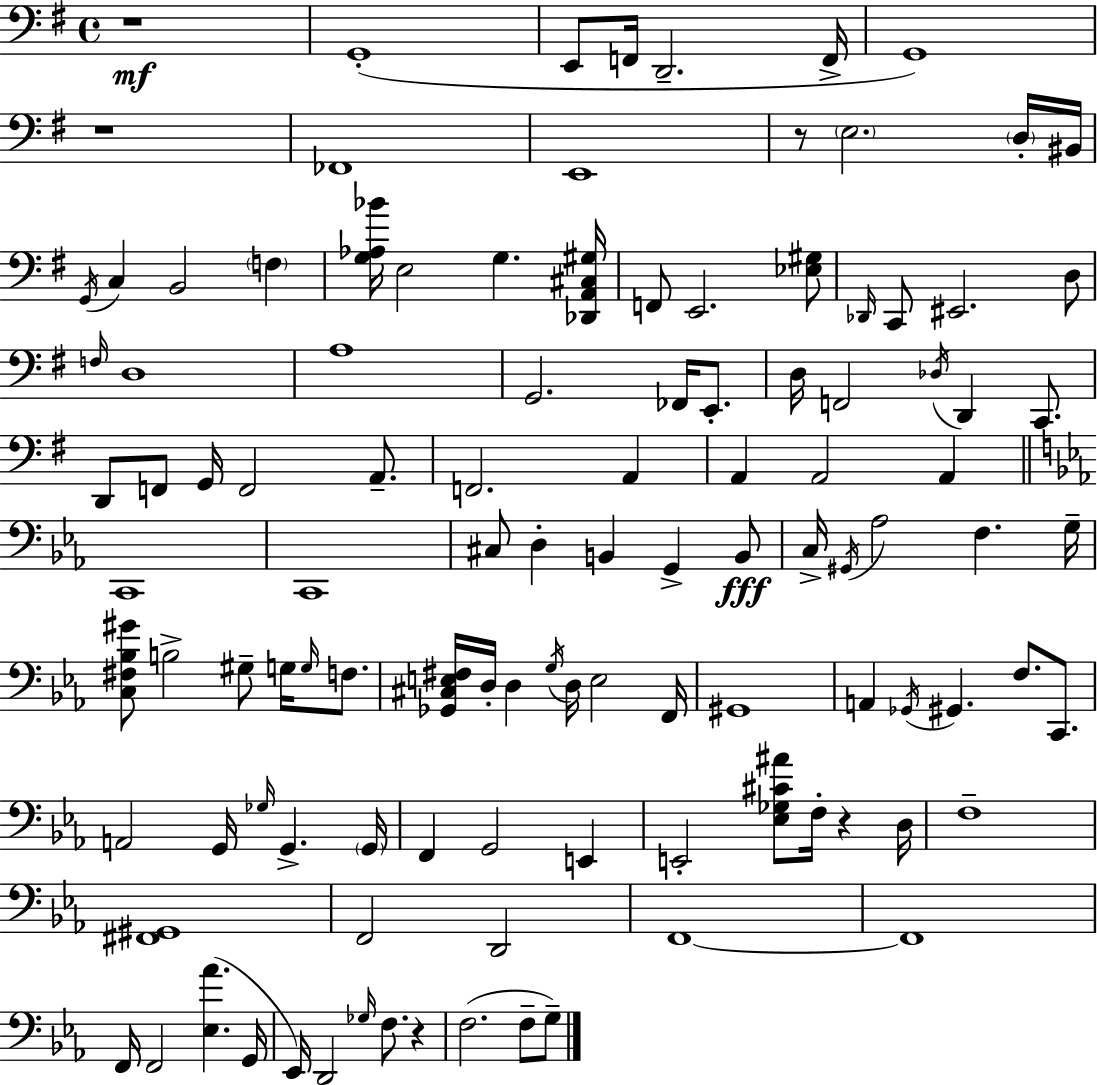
R/w G2/w E2/e F2/s D2/h. F2/s G2/w R/w Fb2/w E2/w R/e E3/h. D3/s B#2/s {G2/s} C3/q B2/h F3/q [G3,Ab3,Bb4]/s E3/h G3/q. [Db2,A2,C#3,G#3]/s F2/e E2/h. [Eb3,G#3]/e {Db2/s} C2/e E#2/h. D3/e {F3/s} D3/w A3/w G2/h. Fb2/s E2/e. D3/s F2/h {Db3/s} D2/q C2/e. D2/e F2/e G2/s F2/h A2/e. F2/h. A2/q A2/q A2/h A2/q C2/w C2/w C#3/e D3/q B2/q G2/q B2/e C3/s {G#2/s} Ab3/h F3/q. G3/s [C3,F#3,Bb3,G#4]/e B3/h G#3/e G3/s {G3/s} F3/e. [Gb2,C#3,E3,F#3]/s D3/s D3/q {G3/s} D3/s E3/h F2/s G#2/w A2/q {Gb2/s} G#2/q. F3/e. C2/e. A2/h G2/s {Gb3/s} G2/q. G2/s F2/q G2/h E2/q E2/h [Eb3,Gb3,C#4,A#4]/e F3/s R/q D3/s F3/w [F#2,G#2]/w F2/h D2/h F2/w F2/w F2/s F2/h [Eb3,Ab4]/q. G2/s Eb2/s D2/h {Gb3/s} F3/e. R/q F3/h. F3/e G3/e